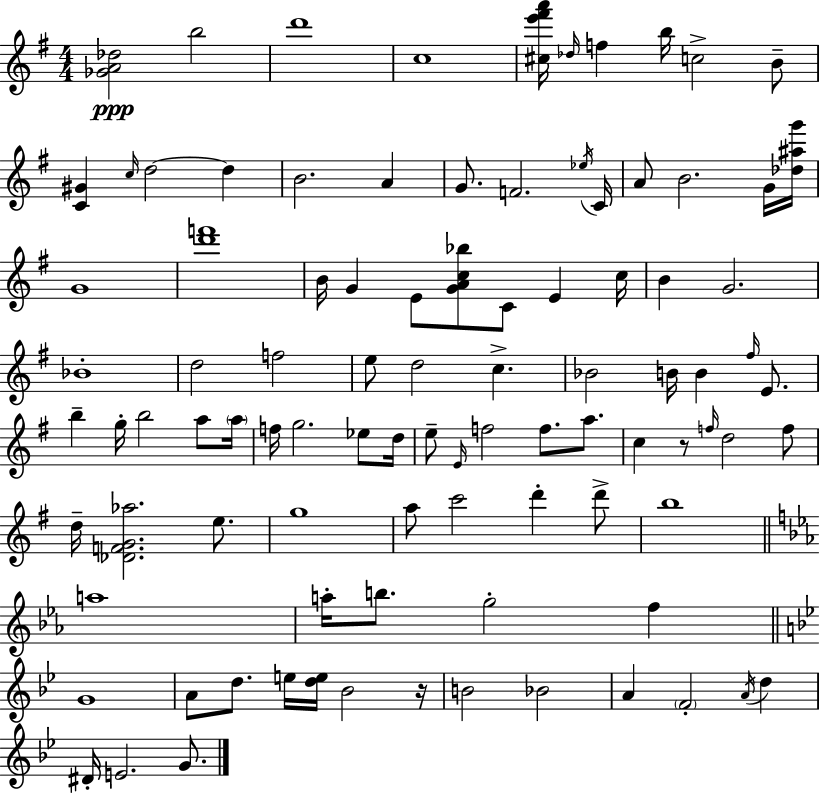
[Gb4,A4,Db5]/h B5/h D6/w C5/w [C#5,E6,F#6,A6]/s {Db5/s} F5/q B5/s C5/h B4/e [C4,G#4]/q {C5/s} D5/h D5/q B4/h. A4/q G4/e. F4/h. {Eb5/s} C4/s A4/e B4/h. G4/s [Db5,A#5,G6]/s G4/w [D6,F6]/w B4/s G4/q E4/e [G4,A4,C5,Bb5]/e C4/e E4/q C5/s B4/q G4/h. Bb4/w D5/h F5/h E5/e D5/h C5/q. Bb4/h B4/s B4/q {F#5/s} E4/e. B5/q G5/s B5/h A5/e A5/s F5/s G5/h. Eb5/e D5/s E5/e {E4/s} F5/h F5/e. A5/e. C5/q R/e {F5/s} D5/h F5/e D5/s [Db4,F4,G4,Ab5]/h. E5/e. G5/w A5/e C6/h D6/q D6/e B5/w A5/w A5/s B5/e. G5/h F5/q G4/w A4/e D5/e. E5/s [D5,E5]/s Bb4/h R/s B4/h Bb4/h A4/q F4/h {A4/s} D5/q D#4/s E4/h. G4/e.